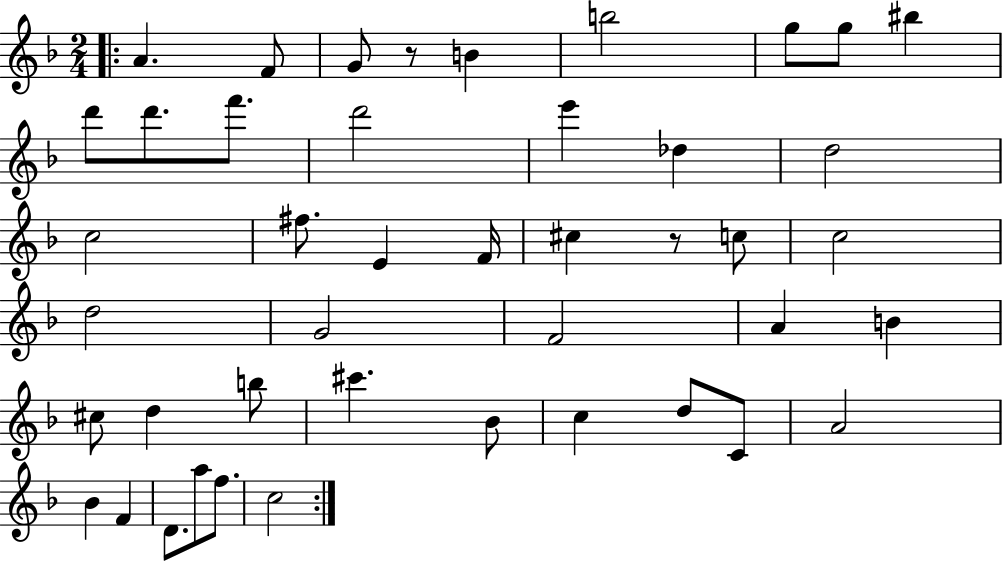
X:1
T:
M:2/4
L:1/8
K:F
|: A3 F | G z =B2 | =b4 | g g ^b2 |
d' d'3/2 f'3/2 | d'4 | e'2 _d2 | d4 |
c4 | ^f3/2 E2 =F/2 | ^c2 z =c | c4 |
d4 | G4 | F4 | A2 =B2 |
^c d2 =b | ^c'3 B | c2 d C | A4 |
B2 F2 | D3/2 a f3/2 | c4 :|